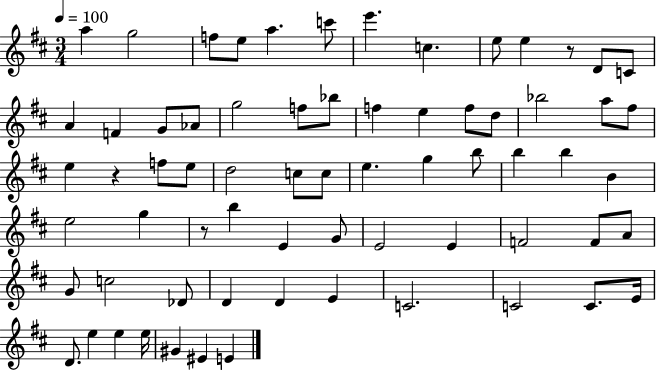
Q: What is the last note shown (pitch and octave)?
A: E4